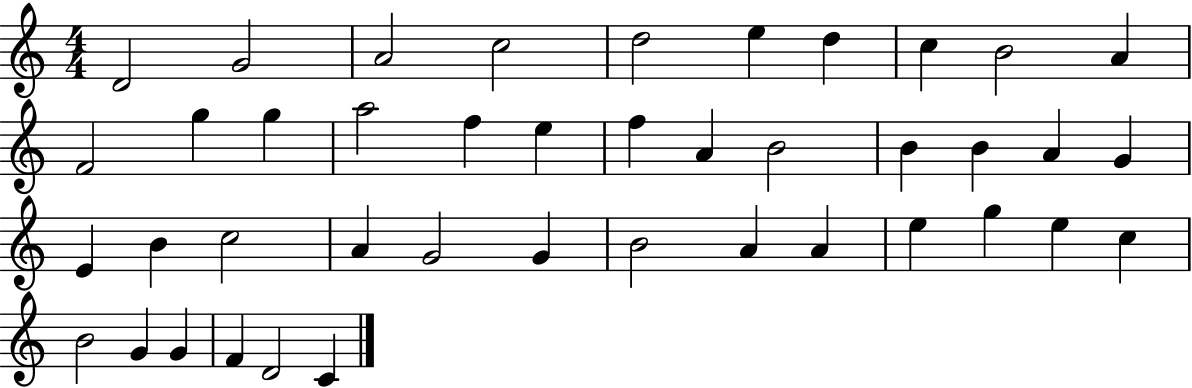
D4/h G4/h A4/h C5/h D5/h E5/q D5/q C5/q B4/h A4/q F4/h G5/q G5/q A5/h F5/q E5/q F5/q A4/q B4/h B4/q B4/q A4/q G4/q E4/q B4/q C5/h A4/q G4/h G4/q B4/h A4/q A4/q E5/q G5/q E5/q C5/q B4/h G4/q G4/q F4/q D4/h C4/q